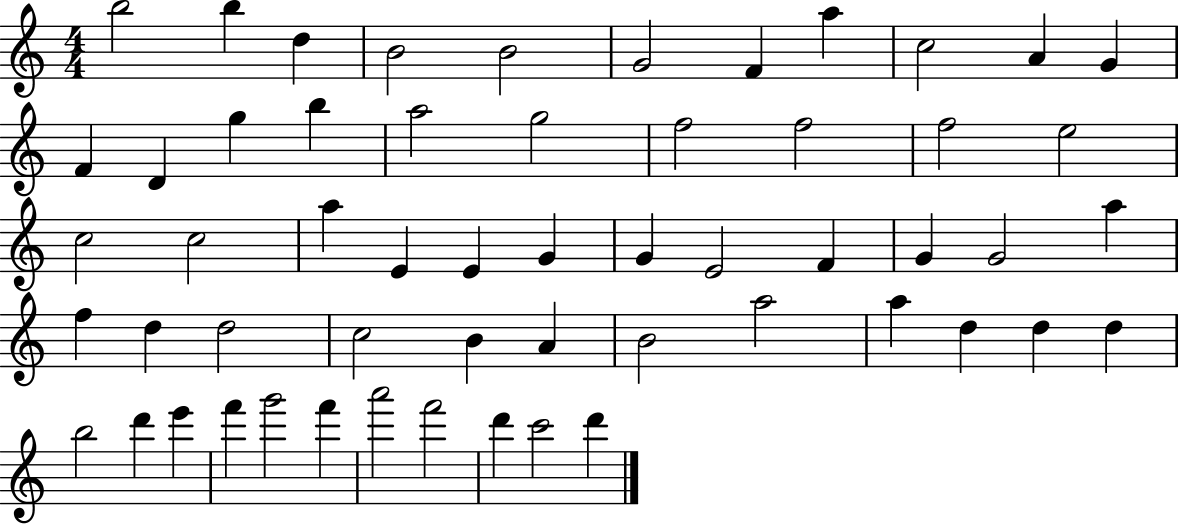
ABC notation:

X:1
T:
M:4/4
L:1/8
K:C
b4 b2 d2 | B4 B4 | G4 F2 a2 | c4 A2 G2 |
F2 D2 g2 b2 | a4 g4 | f4 f4 | f4 e4 |
c4 c4 | a2 E2 E2 G2 | G2 E4 F2 | G2 G4 a2 |
f2 d2 d4 | c4 B2 A2 | B4 a4 | a2 d2 d2 d2 |
b4 d'2 e'2 | f'2 g'4 f'2 | a'4 f'4 | d'2 c'4 d'2 |]